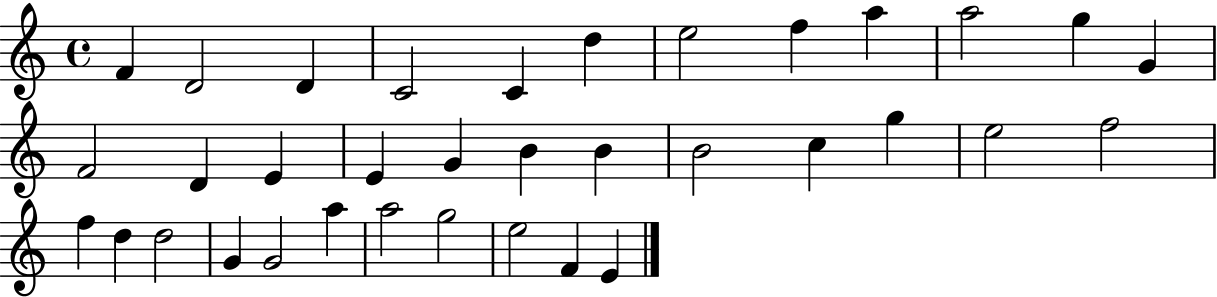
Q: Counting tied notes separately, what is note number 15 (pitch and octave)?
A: E4